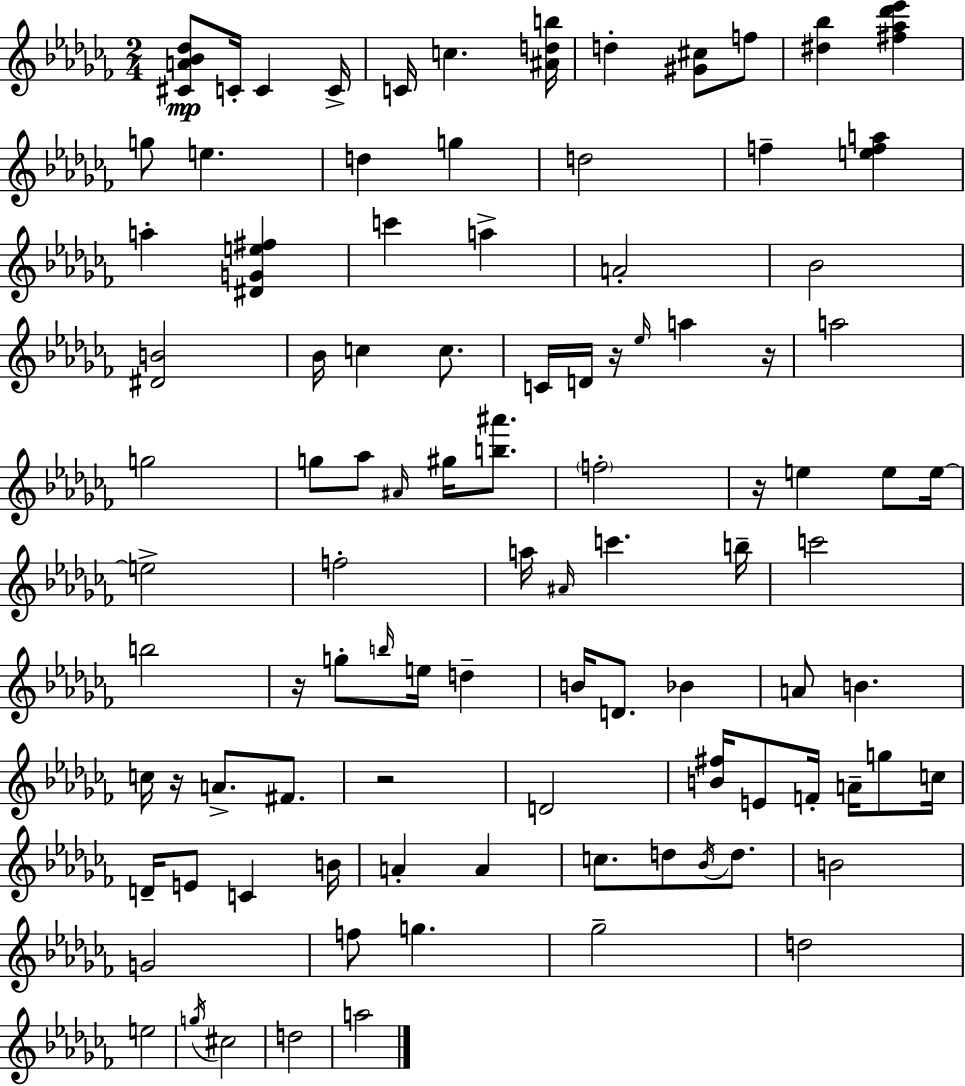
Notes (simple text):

[C#4,A4,Bb4,Db5]/e C4/s C4/q C4/s C4/s C5/q. [A#4,D5,B5]/s D5/q [G#4,C#5]/e F5/e [D#5,Bb5]/q [F#5,Ab5,Db6,Eb6]/q G5/e E5/q. D5/q G5/q D5/h F5/q [E5,F5,A5]/q A5/q [D#4,G4,E5,F#5]/q C6/q A5/q A4/h Bb4/h [D#4,B4]/h Bb4/s C5/q C5/e. C4/s D4/s R/s {Eb5/s} A5/q R/s A5/h G5/h G5/e Ab5/e {A#4/s} G#5/s [B5,A#6]/e. F5/h R/s E5/q E5/e E5/s E5/h F5/h A5/s {A#4/s} C6/q. B5/s C6/h B5/h R/s G5/e {B5/s} E5/s D5/q B4/s D4/e. Bb4/q A4/e B4/q. C5/s R/s A4/e. F#4/e. R/h D4/h [B4,F#5]/s E4/e F4/s A4/s G5/e C5/s D4/s E4/e C4/q B4/s A4/q A4/q C5/e. D5/e {Bb4/s} D5/e. B4/h G4/h F5/e G5/q. Gb5/h D5/h E5/h {G5/s} C#5/h D5/h A5/h